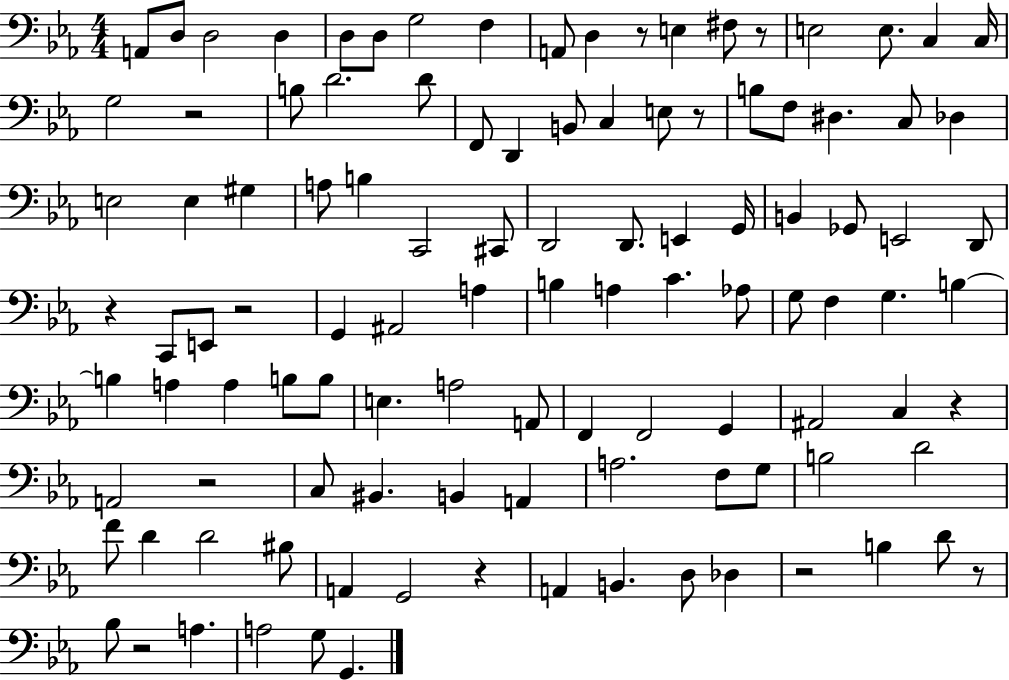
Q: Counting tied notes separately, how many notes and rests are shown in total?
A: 110